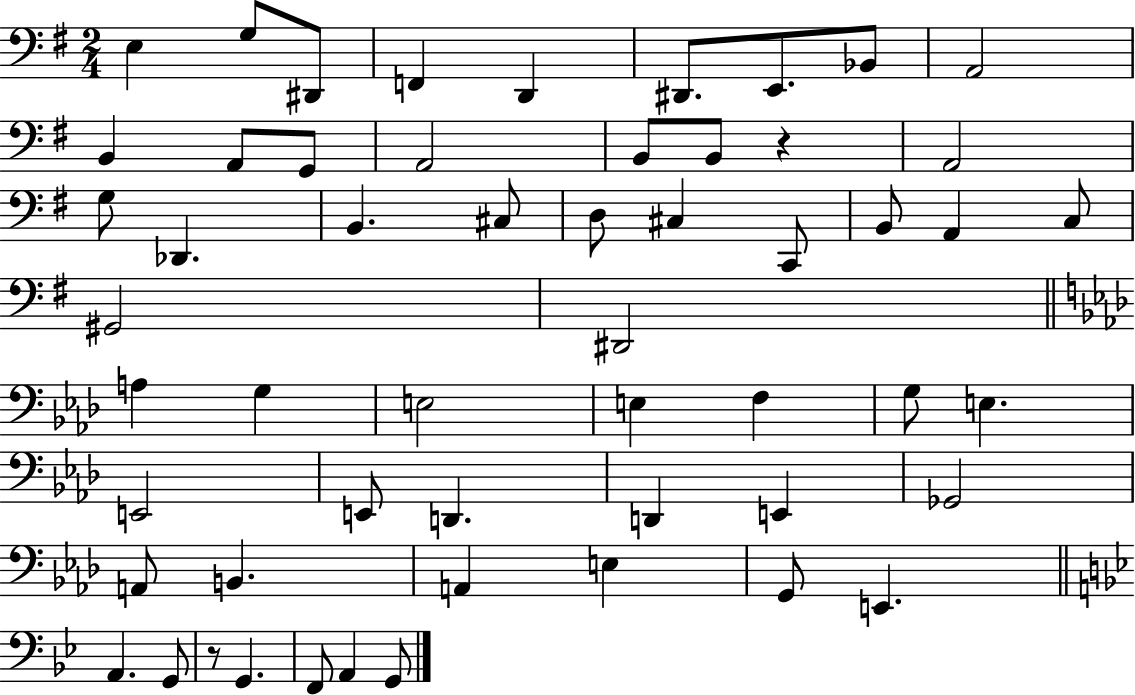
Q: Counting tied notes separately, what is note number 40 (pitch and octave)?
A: E2